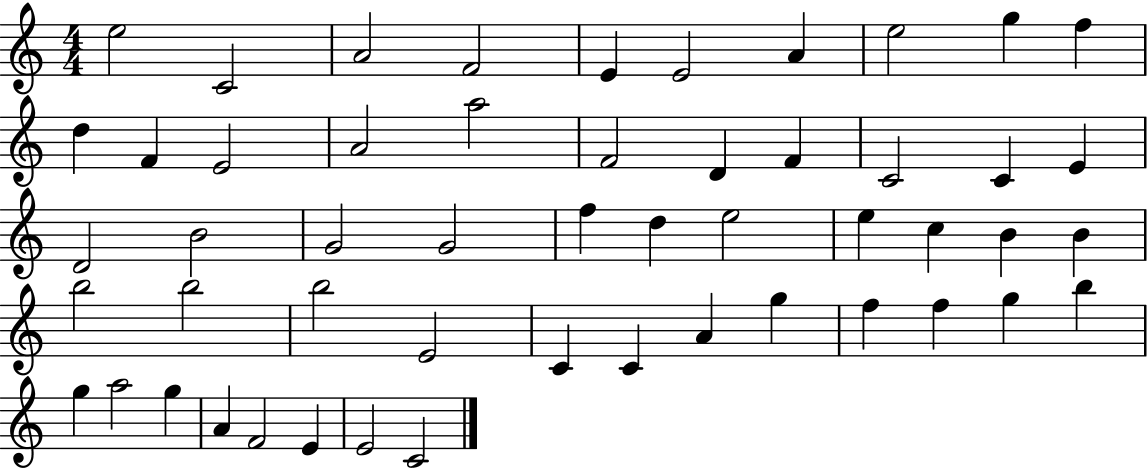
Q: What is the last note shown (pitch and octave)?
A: C4